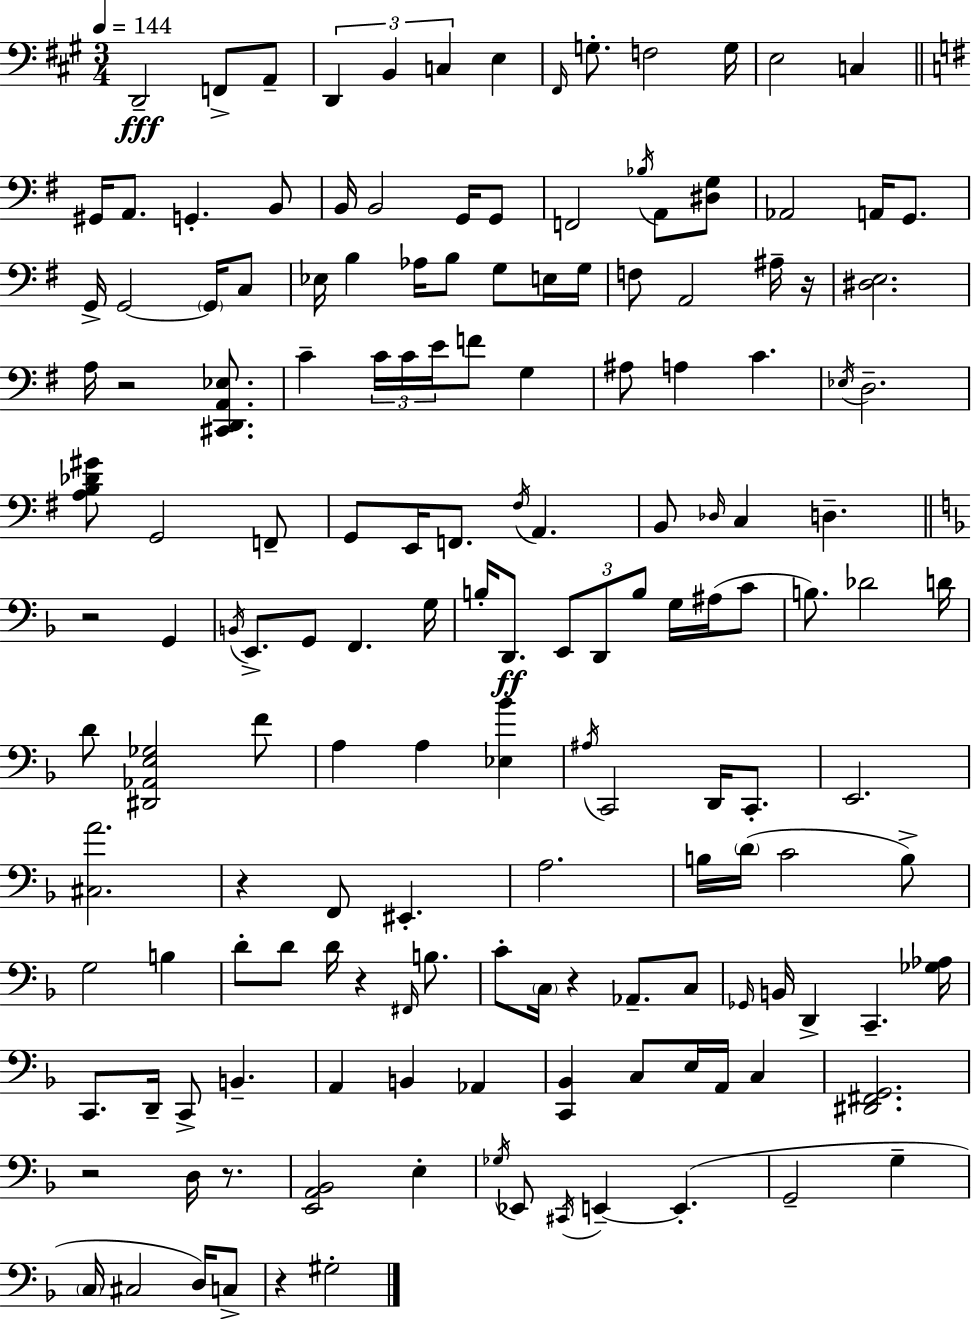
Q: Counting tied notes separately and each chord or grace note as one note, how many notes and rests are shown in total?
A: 157